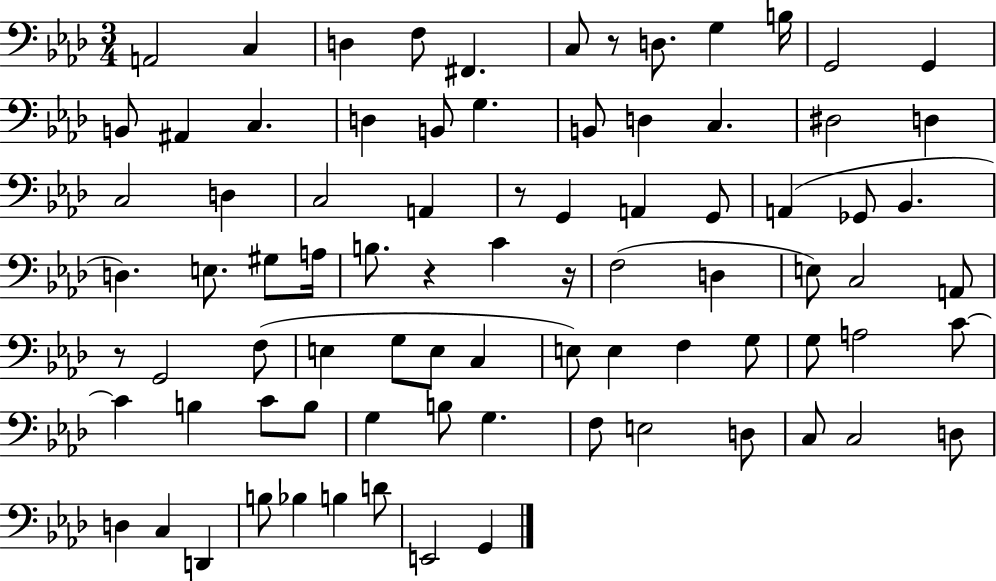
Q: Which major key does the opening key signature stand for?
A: Ab major